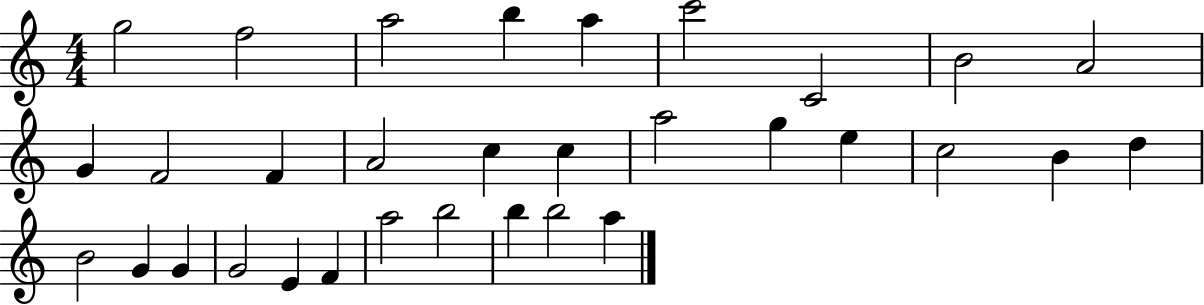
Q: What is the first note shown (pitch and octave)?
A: G5